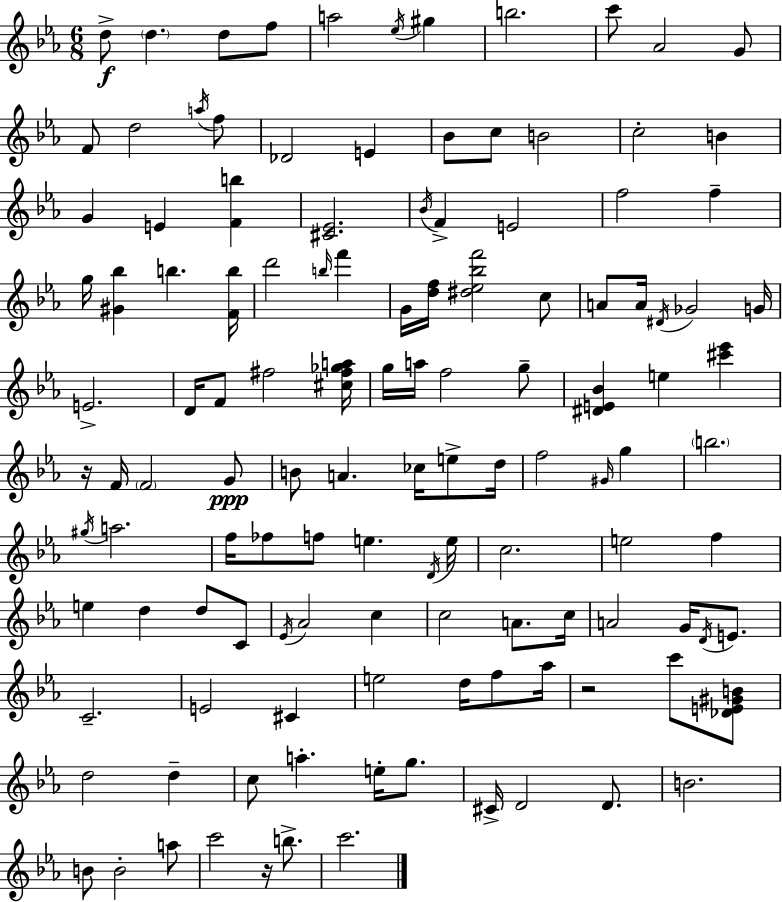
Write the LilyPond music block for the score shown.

{
  \clef treble
  \numericTimeSignature
  \time 6/8
  \key c \minor
  d''8->\f \parenthesize d''4. d''8 f''8 | a''2 \acciaccatura { ees''16 } gis''4 | b''2. | c'''8 aes'2 g'8 | \break f'8 d''2 \acciaccatura { a''16 } f''8 | des'2 e'4 | bes'8 c''8 b'2 | c''2-. b'4 | \break g'4 e'4 <f' b''>4 | <cis' ees'>2. | \acciaccatura { bes'16 } f'4-> e'2 | f''2 f''4-- | \break g''16 <gis' bes''>4 b''4. <f' b''>16 | d'''2 \grace { b''16 } f'''4 | g'16 <d'' f''>16 <dis'' ees'' bes'' f'''>2 c''8 | a'8 a'16 \acciaccatura { dis'16 } ges'2 g'16 | \break e'2.-> | d'16 f'8 fis''2 <cis'' fis'' ges'' a''>16 | g''16 a''16 f''2 g''8-- | <dis' e' bes'>4 e''4 <cis''' ees'''>4 | \break r16 f'16 \parenthesize f'2 g'8\ppp | b'8 a'4. ces''16 e''8-> d''16 | f''2 \grace { gis'16 } g''4 | \parenthesize b''2. | \break \acciaccatura { gis''16 } a''2. | f''16 fes''8 f''8 e''4. \acciaccatura { d'16 } e''16 | c''2. | e''2 f''4 | \break e''4 d''4 d''8 c'8 | \acciaccatura { ees'16 } aes'2 c''4 | c''2 a'8. c''16 | a'2 g'16 \acciaccatura { d'16 } e'8. | \break c'2.-- | e'2 cis'4 | e''2 d''16 f''8 aes''16 | r2 c'''8 <des' e' gis' b'>8 | \break d''2 d''4-- | c''8 a''4.-. e''16-. g''8. | cis'16-> d'2 d'8. | b'2. | \break b'8 b'2-. a''8 | c'''2 r16 b''8.-> | c'''2. | \bar "|."
}